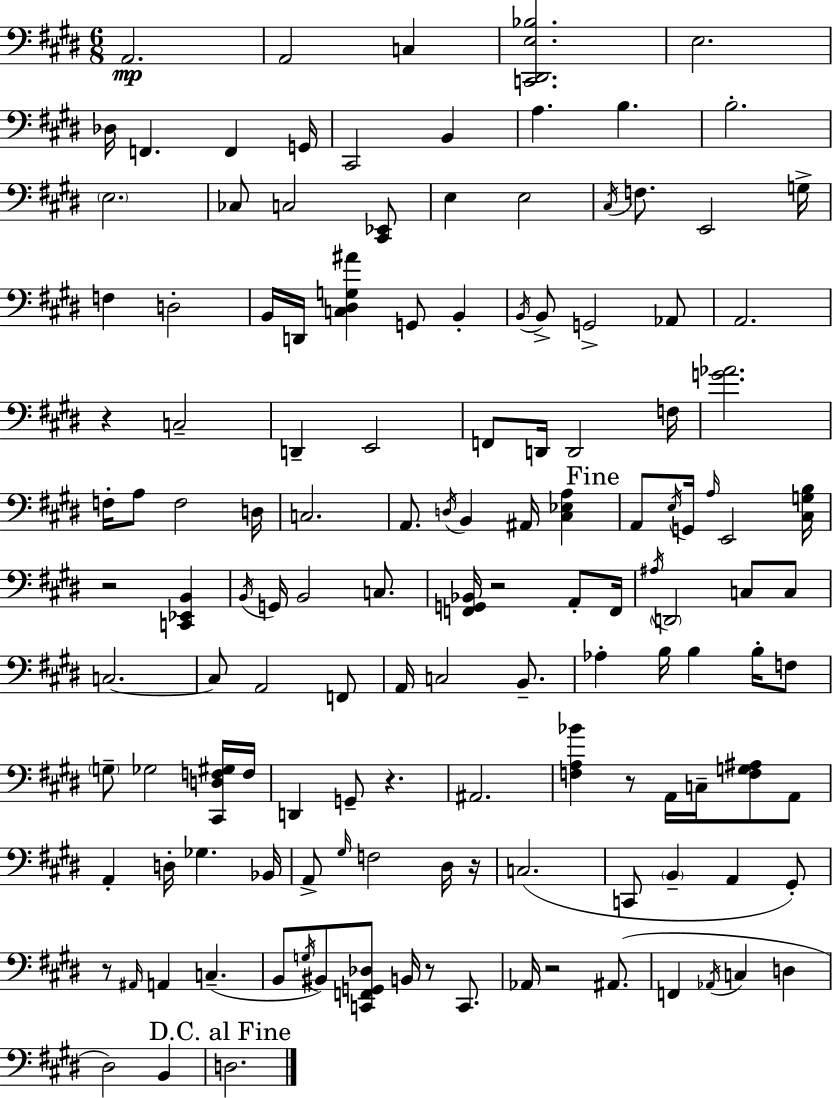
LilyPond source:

{
  \clef bass
  \numericTimeSignature
  \time 6/8
  \key e \major
  a,2.\mp | a,2 c4 | <c, dis, e bes>2. | e2. | \break des16 f,4. f,4 g,16 | cis,2 b,4 | a4. b4. | b2.-. | \break \parenthesize e2. | ces8 c2 <cis, ees,>8 | e4 e2 | \acciaccatura { cis16 } f8. e,2 g16-> | \break f4 d2-. | b,16 d,16 <c dis g ais'>4 g,8 b,4-. | \acciaccatura { b,16 } b,8-> g,2-> aes,8 | a,2. | \break r4 c2-- | d,4-- e,2 | f,8 d,16 d,2 f16 | <g' aes'>2. | \break f16-. a8 f2 d16 | c2. | a,8. \acciaccatura { d16 } b,4 ais,16 <cis ees a>4 | \once \override Score.RehearsalMark.break-visibility = #begin-of-line-invisible \once \override Score.RehearsalMark.self-alignment-X = #RIGHT \mark "Fine" a,8 \acciaccatura { e16 } g,16 \grace { a16 } e,2 <cis g b>16 | \break r2 <c, ees, b,>4 | \acciaccatura { b,16 } g,16 b,2 c8. | <f, g, bes,>16 r2 a,8-. f,16 | \acciaccatura { ais16 } \parenthesize d,2 c8 c8 | \break c2.~ | c8 a,2 f,8 | a,16 c2 b,8.-- | aes4-. b16 b4 b16-. f8 | \break \parenthesize g8-- ges2 <cis, d f gis>16 f16 | d,4 g,8-- r4. | ais,2. | <f a bes'>4 r8 a,16 c16-- <f g ais>8 a,8 | \break a,4-. d16-. ges4. bes,16 | a,8-> \grace { gis16 } f2 dis16 r16 | c2.( | c,8 \parenthesize b,4-- a,4 gis,8-.) | \break r8 \grace { ais,16 } a,4 c4.--( | b,8 \acciaccatura { g16 } bis,8) <c, f, g, des>8 b,16 r8 c,8. | aes,16 r2 ais,8.( | f,4 \acciaccatura { aes,16 } c4 d4 | \break dis2) b,4 | d2. | \once \override Score.RehearsalMark.break-visibility = #begin-of-line-invisible \once \override Score.RehearsalMark.self-alignment-X = #RIGHT \mark "D.C. al Fine" \bar "|."
}